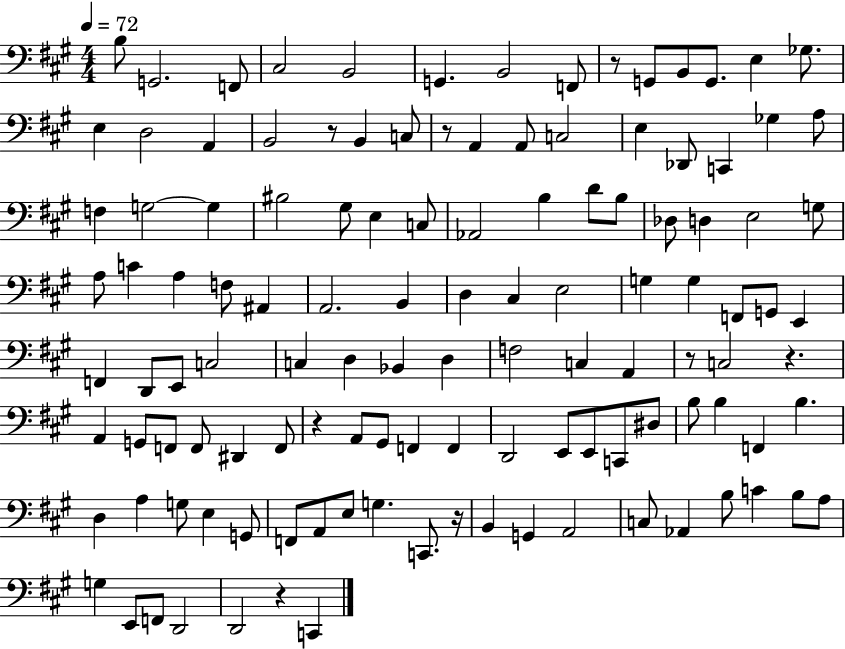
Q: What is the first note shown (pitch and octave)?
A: B3